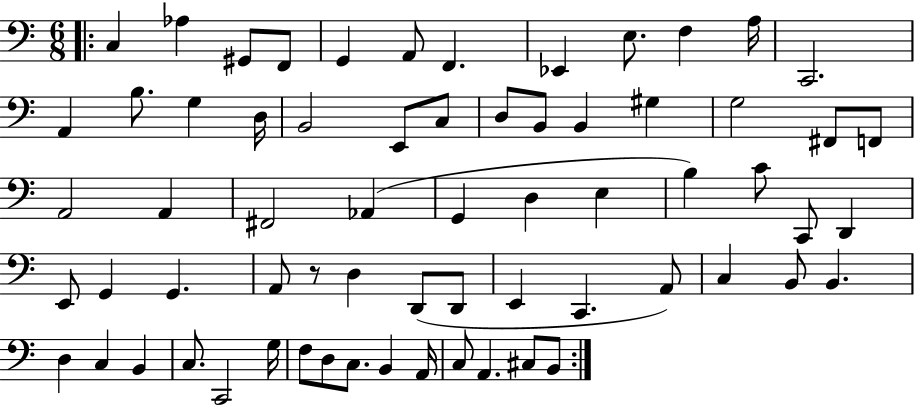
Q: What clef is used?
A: bass